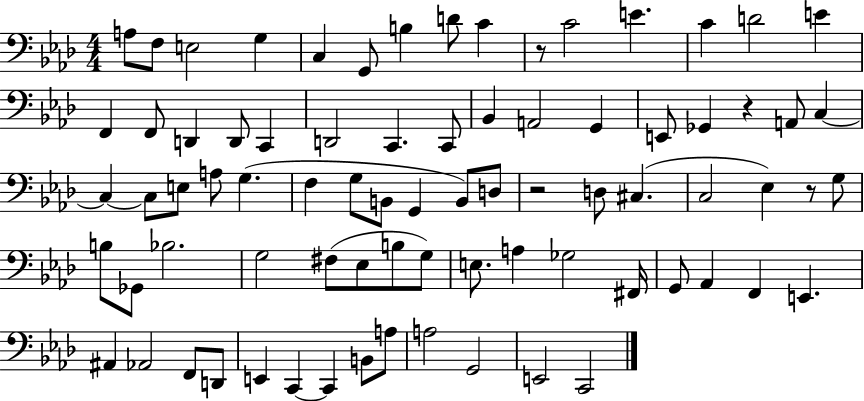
{
  \clef bass
  \numericTimeSignature
  \time 4/4
  \key aes \major
  a8 f8 e2 g4 | c4 g,8 b4 d'8 c'4 | r8 c'2 e'4. | c'4 d'2 e'4 | \break f,4 f,8 d,4 d,8 c,4 | d,2 c,4. c,8 | bes,4 a,2 g,4 | e,8 ges,4 r4 a,8 c4~ | \break c4~ c8 e8 a8 g4.( | f4 g8 b,8 g,4 b,8) d8 | r2 d8 cis4.( | c2 ees4) r8 g8 | \break b8 ges,8 bes2. | g2 fis8( ees8 b8 g8) | e8. a4 ges2 fis,16 | g,8 aes,4 f,4 e,4. | \break ais,4 aes,2 f,8 d,8 | e,4 c,4~ c,4 b,8 a8 | a2 g,2 | e,2 c,2 | \break \bar "|."
}